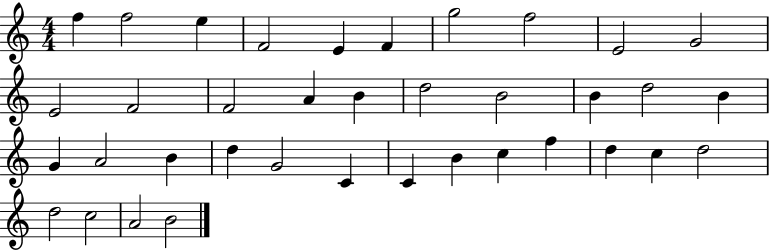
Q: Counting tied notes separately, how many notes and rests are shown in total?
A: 37